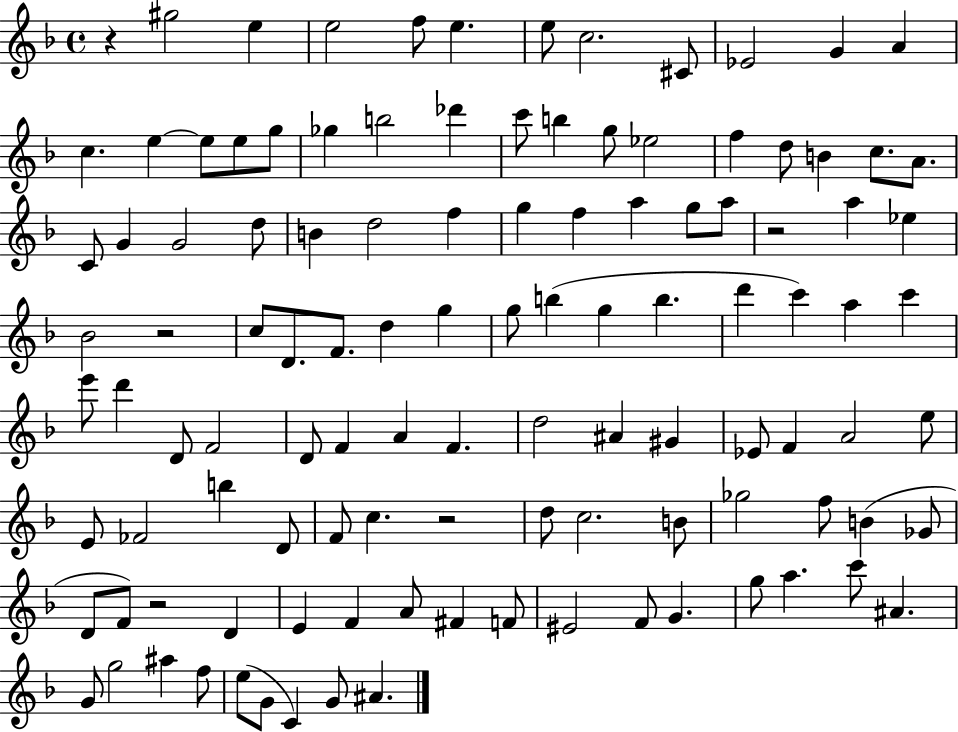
X:1
T:
M:C
L:1/8
K:F
z2 ^g4 e2 | e4 f e3 | e c6 ^C | _E4 G2 A2 |
c3 e2- e e g | _g2 =b4 _d'2 | c' =b2 g _e4 | f2 d =B2 c3/2 A3/2 |
C G2 G4 d | =B2 d4 f2 | g2 f2 a2 g a | z4 a2 _e2 |
B4 z4 | c D3/2 F3/2 d2 g2 | g (=b2 g2 =b3 | d'2 c'2) a2 c'2 |
e' d'2 D F4 | D F2 A2 F3 | d4 ^A2 ^G2 | _E F2 A4 =e |
E _F4 =b2 D | F c3 z4 | d c6 =B | _g4 f (=B2 _G |
D F) z4 D2 | E2 F2 A ^F2 =F | ^E4 F G3 | g a3 c' ^A3 |
G g4 ^a2 f | (e G C2) G ^A3 |]